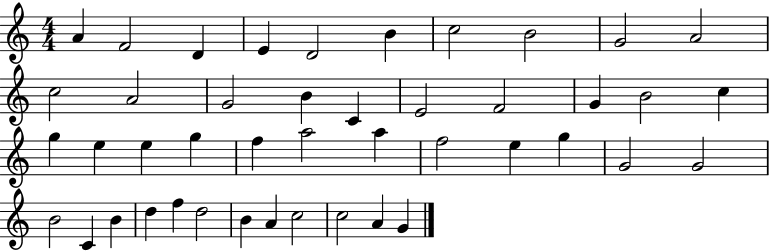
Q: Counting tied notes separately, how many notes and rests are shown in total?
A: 44